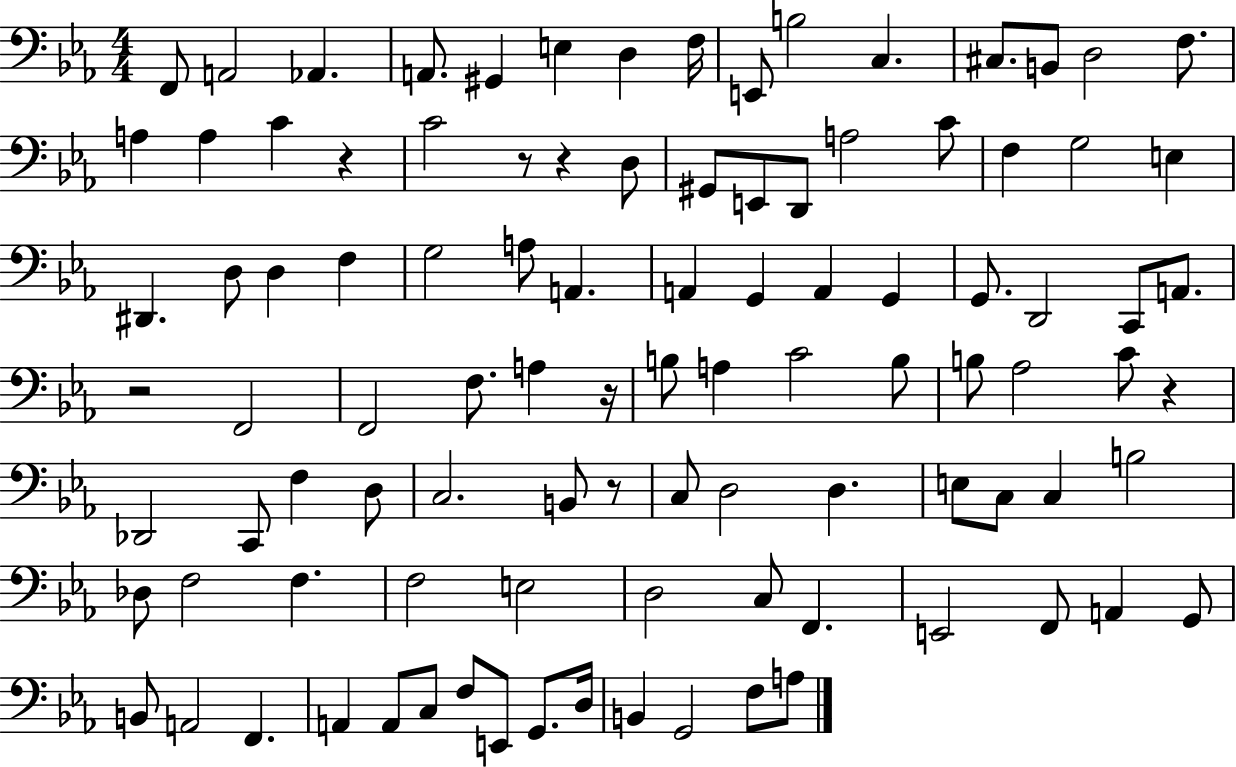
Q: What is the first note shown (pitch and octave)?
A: F2